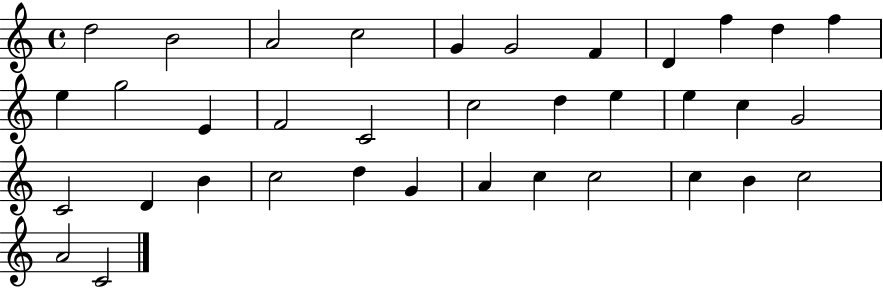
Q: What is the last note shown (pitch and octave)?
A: C4